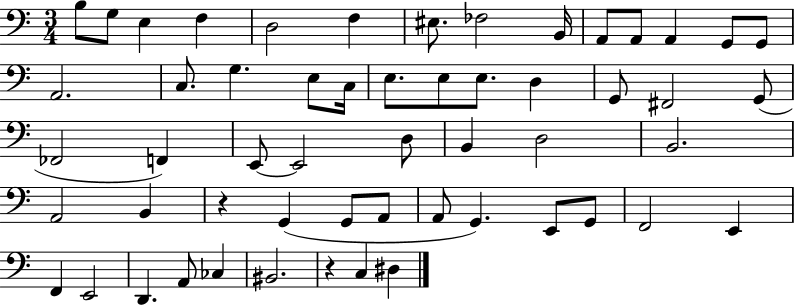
{
  \clef bass
  \numericTimeSignature
  \time 3/4
  \key c \major
  b8 g8 e4 f4 | d2 f4 | eis8. fes2 b,16 | a,8 a,8 a,4 g,8 g,8 | \break a,2. | c8. g4. e8 c16 | e8. e8 e8. d4 | g,8 fis,2 g,8( | \break fes,2 f,4) | e,8~ e,2 d8 | b,4 d2 | b,2. | \break a,2 b,4 | r4 g,4( g,8 a,8 | a,8 g,4.) e,8 g,8 | f,2 e,4 | \break f,4 e,2 | d,4. a,8 ces4 | bis,2. | r4 c4 dis4 | \break \bar "|."
}